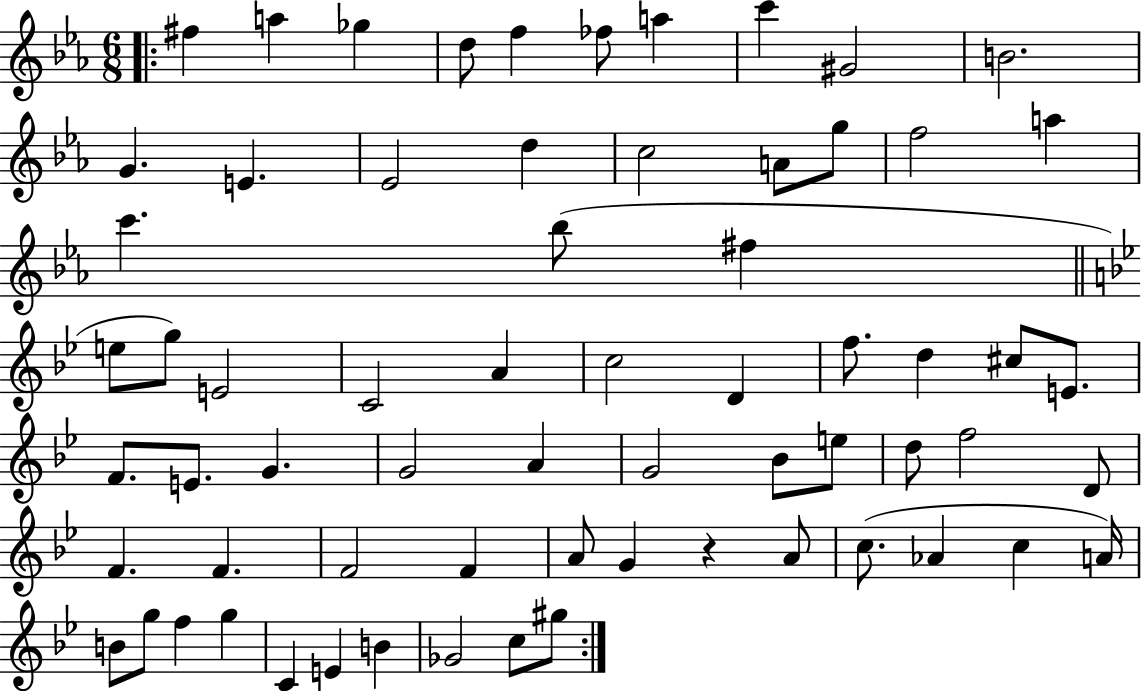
F#5/q A5/q Gb5/q D5/e F5/q Fb5/e A5/q C6/q G#4/h B4/h. G4/q. E4/q. Eb4/h D5/q C5/h A4/e G5/e F5/h A5/q C6/q. Bb5/e F#5/q E5/e G5/e E4/h C4/h A4/q C5/h D4/q F5/e. D5/q C#5/e E4/e. F4/e. E4/e. G4/q. G4/h A4/q G4/h Bb4/e E5/e D5/e F5/h D4/e F4/q. F4/q. F4/h F4/q A4/e G4/q R/q A4/e C5/e. Ab4/q C5/q A4/s B4/e G5/e F5/q G5/q C4/q E4/q B4/q Gb4/h C5/e G#5/e